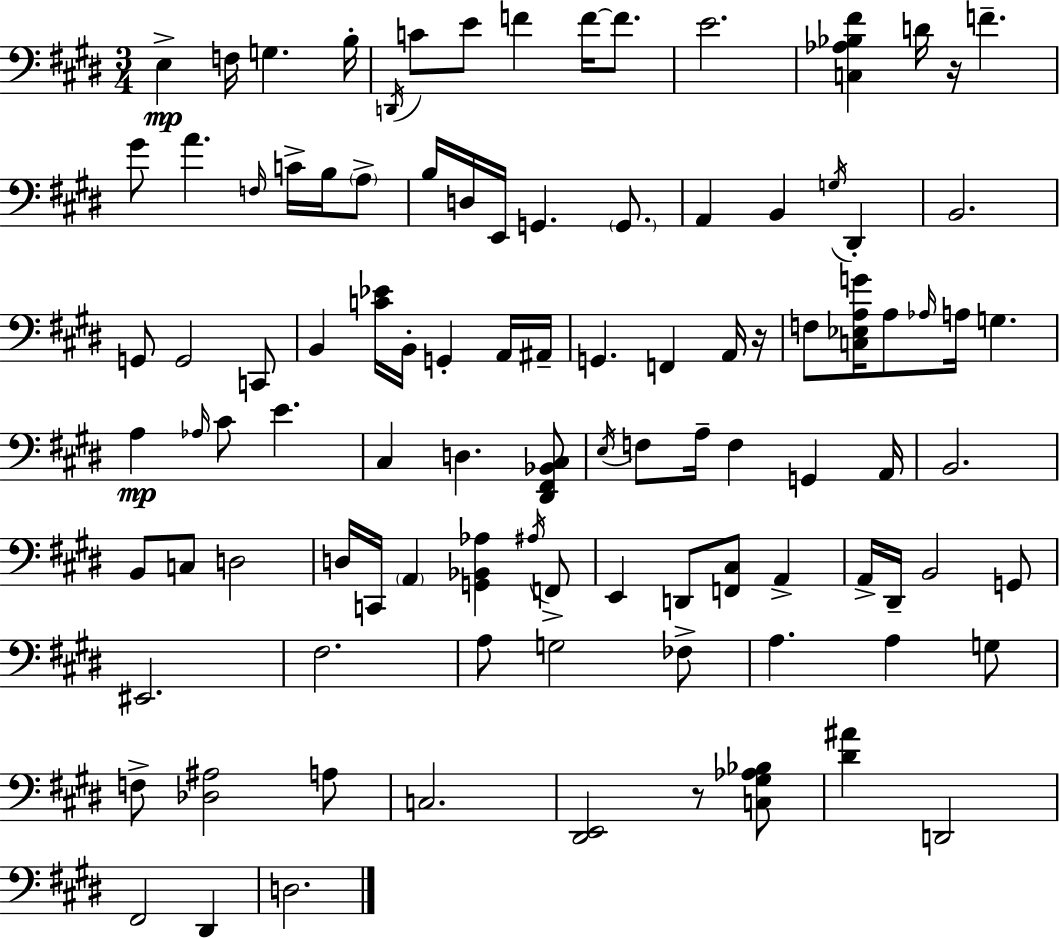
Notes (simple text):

E3/q F3/s G3/q. B3/s {D2/s} C4/e E4/e F4/q F4/s F4/e. E4/h. [C3,Ab3,Bb3,F#4]/q D4/s R/s F4/q. G#4/e A4/q. {F3/s} C4/s B3/s A3/e B3/s D3/s E2/s G2/q. G2/e. A2/q B2/q {G3/s} D#2/q B2/h. G2/e G2/h C2/e B2/q [C4,Eb4]/s B2/s G2/q A2/s A#2/s G2/q. F2/q A2/s R/s F3/e [C3,Eb3,A3,G4]/s A3/e {Ab3/s} A3/s G3/q. A3/q {Ab3/s} C#4/e E4/q. C#3/q D3/q. [D#2,F#2,Bb2,C#3]/e {E3/s} F3/e A3/s F3/q G2/q A2/s B2/h. B2/e C3/e D3/h D3/s C2/s A2/q [G2,Bb2,Ab3]/q {A#3/s} F2/e E2/q D2/e [F2,C#3]/e A2/q A2/s D#2/s B2/h G2/e E#2/h. F#3/h. A3/e G3/h Fb3/e A3/q. A3/q G3/e F3/e [Db3,A#3]/h A3/e C3/h. [D#2,E2]/h R/e [C3,G#3,Ab3,Bb3]/e [D#4,A#4]/q D2/h F#2/h D#2/q D3/h.